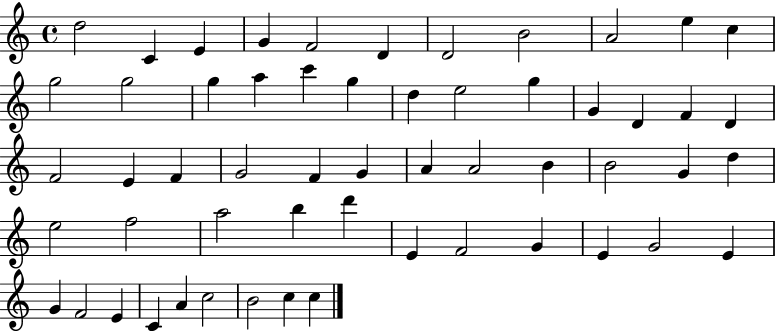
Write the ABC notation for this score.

X:1
T:
M:C
L:1/8
K:C
d4 C2 E2 | G2 F4 D2 | D4 B4 | A4 e2 c2 |
g4 g4 | g2 a2 c'2 g2 | d2 e4 g2 | G2 D2 F2 D2 |
F4 E2 F2 | G4 F2 G2 | A2 A4 B2 | B4 G2 d2 |
e4 f4 | a4 b2 d'2 | E2 F4 G2 | E2 G4 E2 |
G2 F4 E2 | C2 A2 c4 | B4 c2 c2 |]